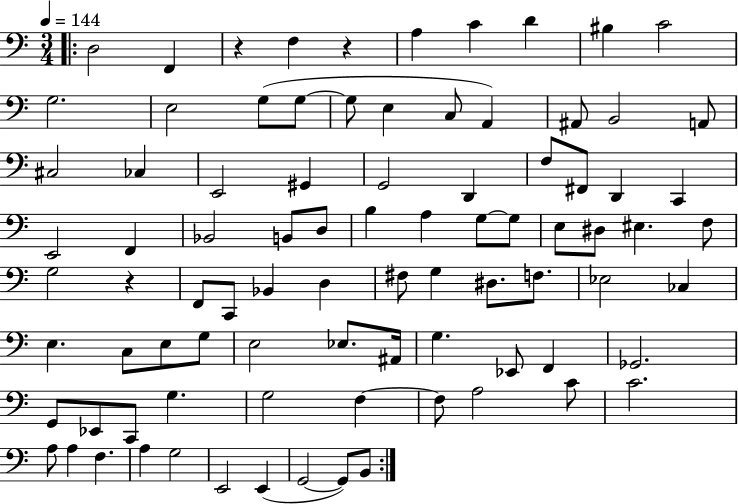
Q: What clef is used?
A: bass